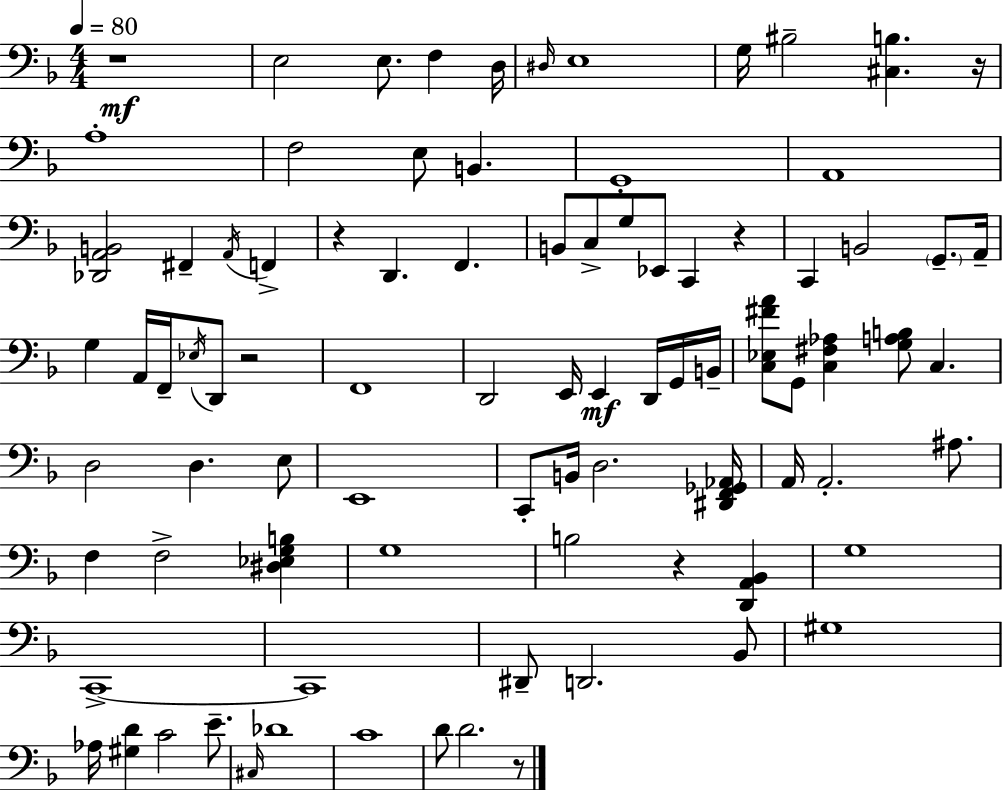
X:1
T:
M:4/4
L:1/8
Q:1/4=80
K:Dm clef=bass
!mf!z8 | E,4 E,3/2 F,2 D,/2 | {^D,/2} E,8 | G,/2 !tenuto!^B,4 [^C,=B,]3 z/2 |
.A,8 | F,4 E, =B,,3 | .G,,8 | A,,8 |
[_D,,A,,=B,,]4 !tenuto!^F,,2 {/A,,/2} !accent!=F,,2 | z2 D,,3 F,,3 | =B,, !accent!C, G, _E,, C,,2 z2 | C,,2 =B,,4 !tenuto!G,,3/2 !tenuto!A,,/2 |
G,2 A,,/2 !tenuto!F,,/2 {/_E,/2} D,, z4 | F,,8 | D,,4 E,,/2 !mf!E,,2 D,,/2 G,,/2 !tenuto!=B,,/2 | [C,_E,^FA] G,, [C,^F,_A,]2 [G,=A,=B,] C,3 |
D,4 D,3 E, | E,,8 | .C,, =B,,/2 D,6 [^D,,F,,_G,,_A,,]/2 | A,,/2 .A,,6 ^A,3/2 |
F,2 !accent!F,4 [^D,_E,G,=B,]2 | G,8 | =B,4 z2 [D,,A,,_B,,]2 | G,8 |
!accent!C,,8- | C,,8 | !tenuto!^D,, =D,,6 B,, | ^G,8 |
_A,/2 [^G,D]2 C4 !tenuto!E3/2 | {^C,/2} _D8 | C8 | D D6 z |]